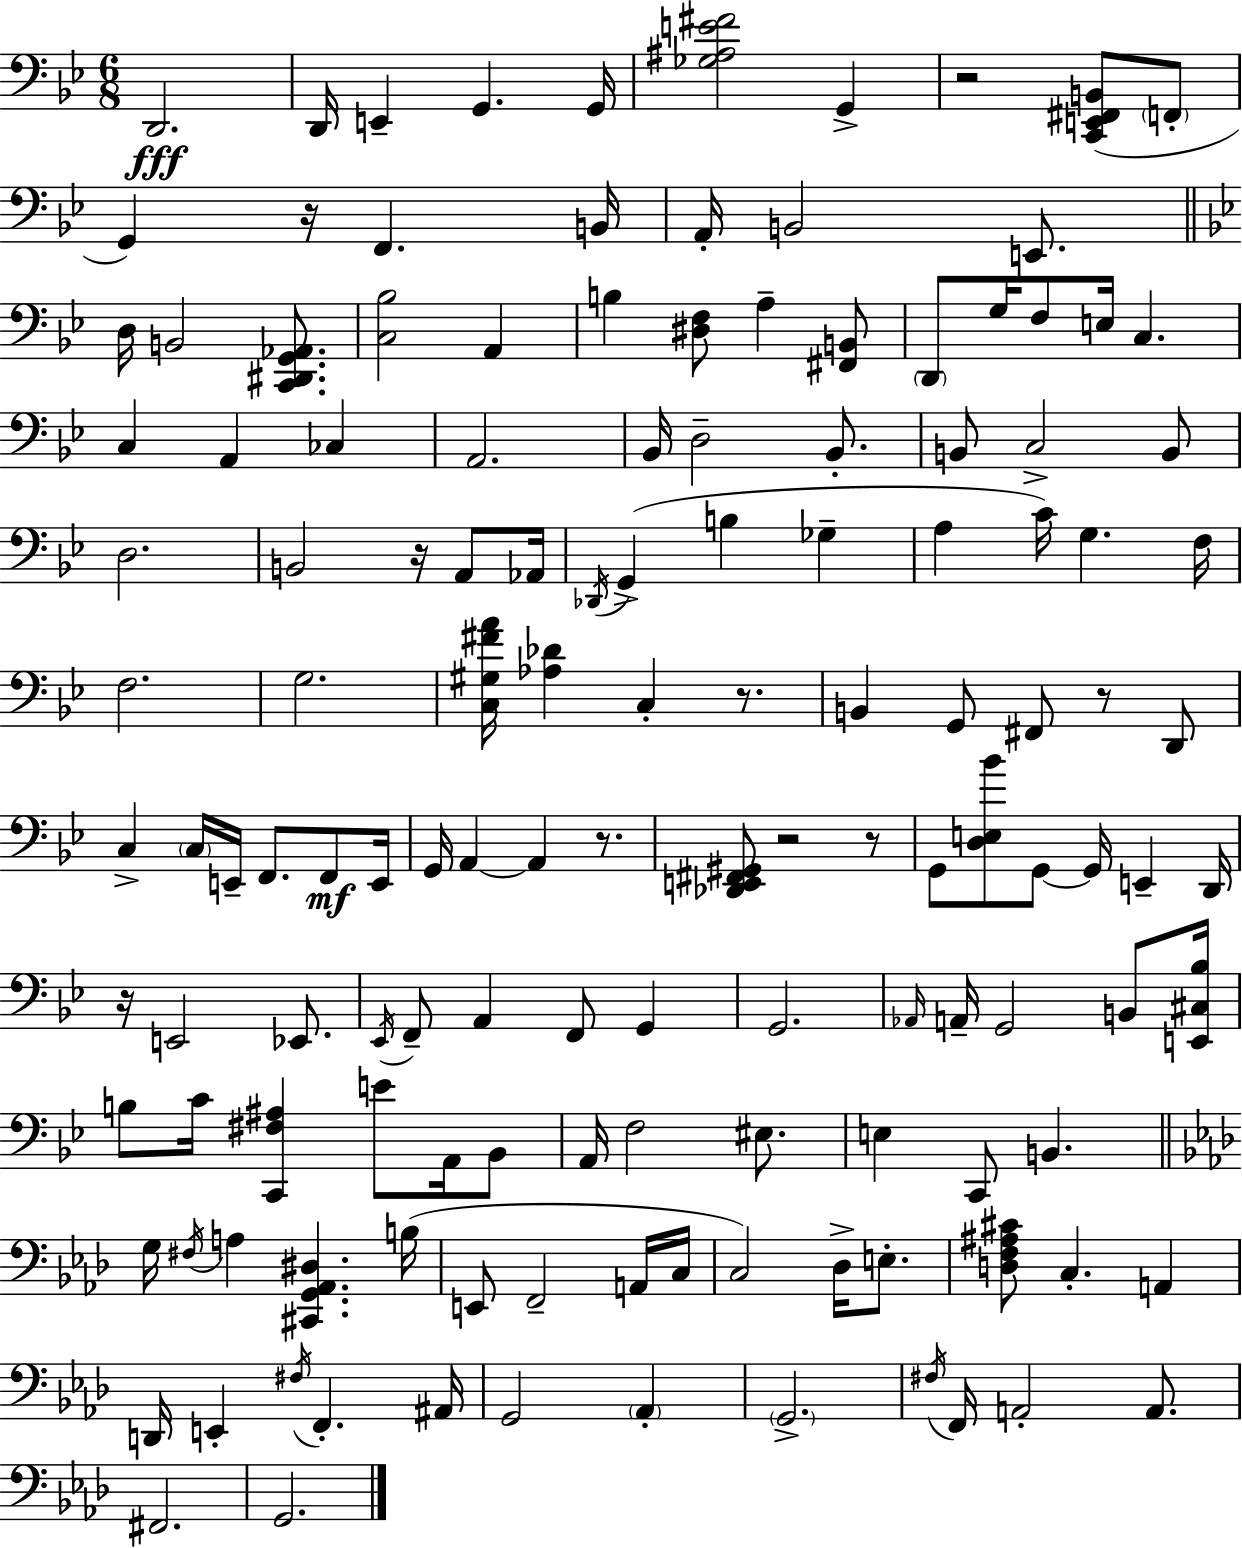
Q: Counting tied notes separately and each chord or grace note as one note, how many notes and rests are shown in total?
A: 139